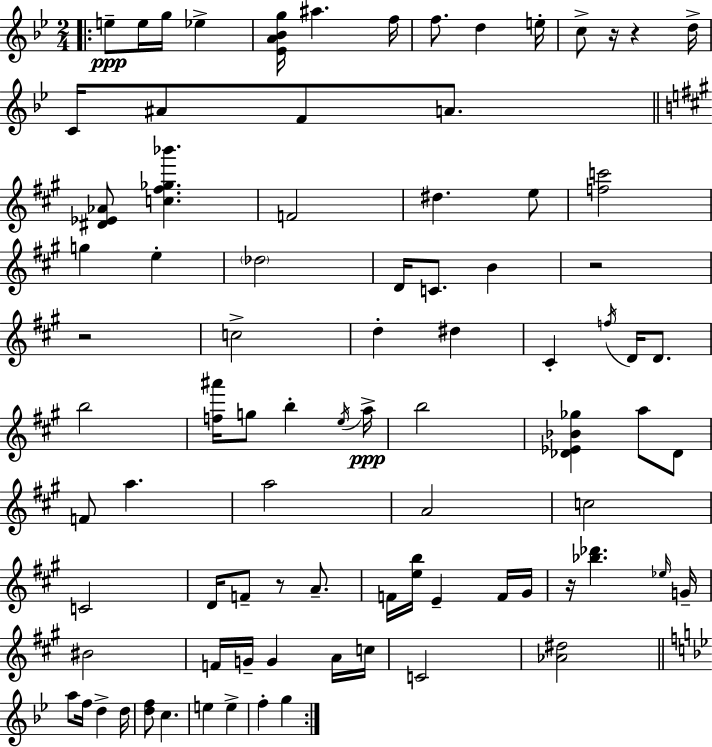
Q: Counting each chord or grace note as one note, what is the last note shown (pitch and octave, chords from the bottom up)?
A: G5